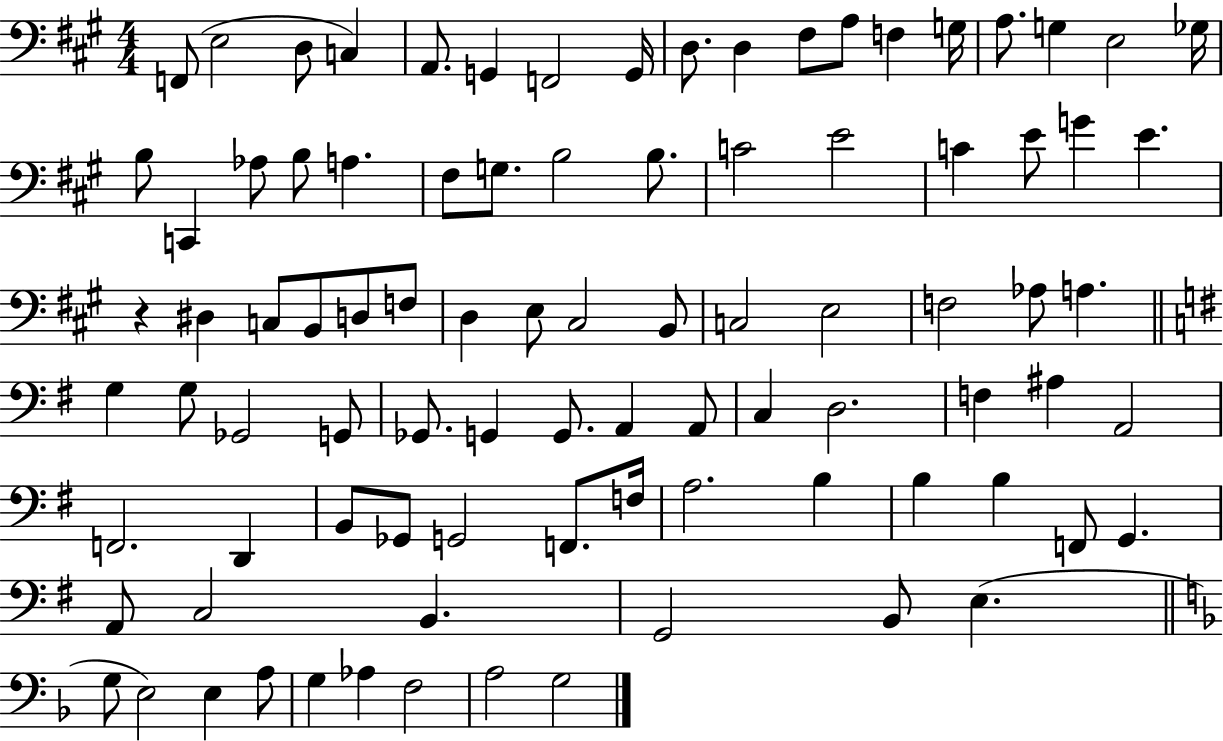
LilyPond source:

{
  \clef bass
  \numericTimeSignature
  \time 4/4
  \key a \major
  f,8( e2 d8 c4) | a,8. g,4 f,2 g,16 | d8. d4 fis8 a8 f4 g16 | a8. g4 e2 ges16 | \break b8 c,4 aes8 b8 a4. | fis8 g8. b2 b8. | c'2 e'2 | c'4 e'8 g'4 e'4. | \break r4 dis4 c8 b,8 d8 f8 | d4 e8 cis2 b,8 | c2 e2 | f2 aes8 a4. | \break \bar "||" \break \key g \major g4 g8 ges,2 g,8 | ges,8. g,4 g,8. a,4 a,8 | c4 d2. | f4 ais4 a,2 | \break f,2. d,4 | b,8 ges,8 g,2 f,8. f16 | a2. b4 | b4 b4 f,8 g,4. | \break a,8 c2 b,4. | g,2 b,8 e4.( | \bar "||" \break \key f \major g8 e2) e4 a8 | g4 aes4 f2 | a2 g2 | \bar "|."
}